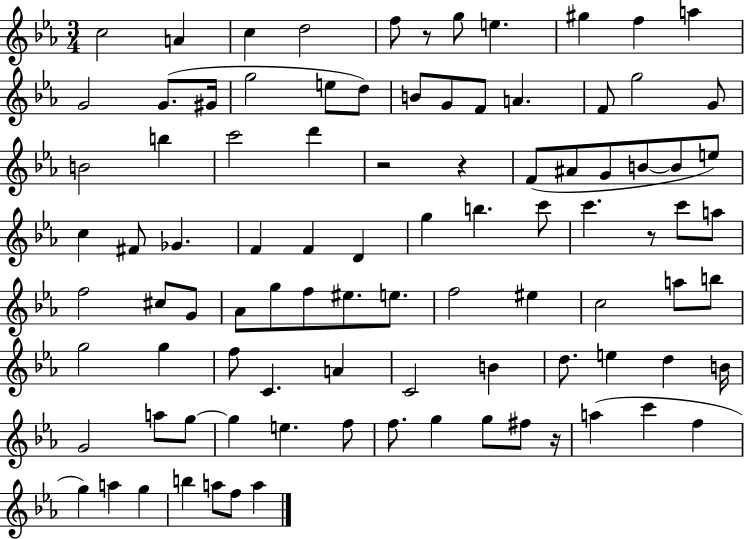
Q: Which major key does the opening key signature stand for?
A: Eb major